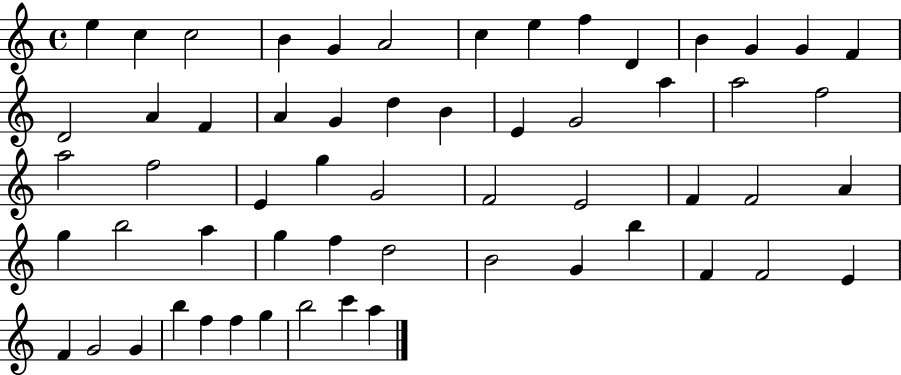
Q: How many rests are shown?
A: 0